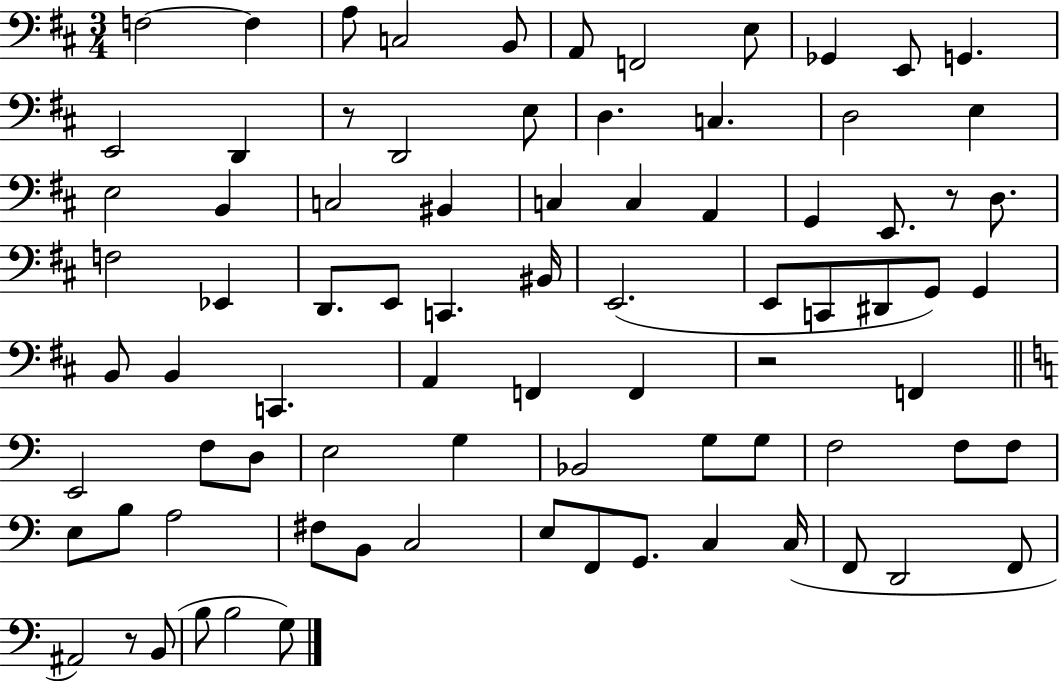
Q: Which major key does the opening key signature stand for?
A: D major